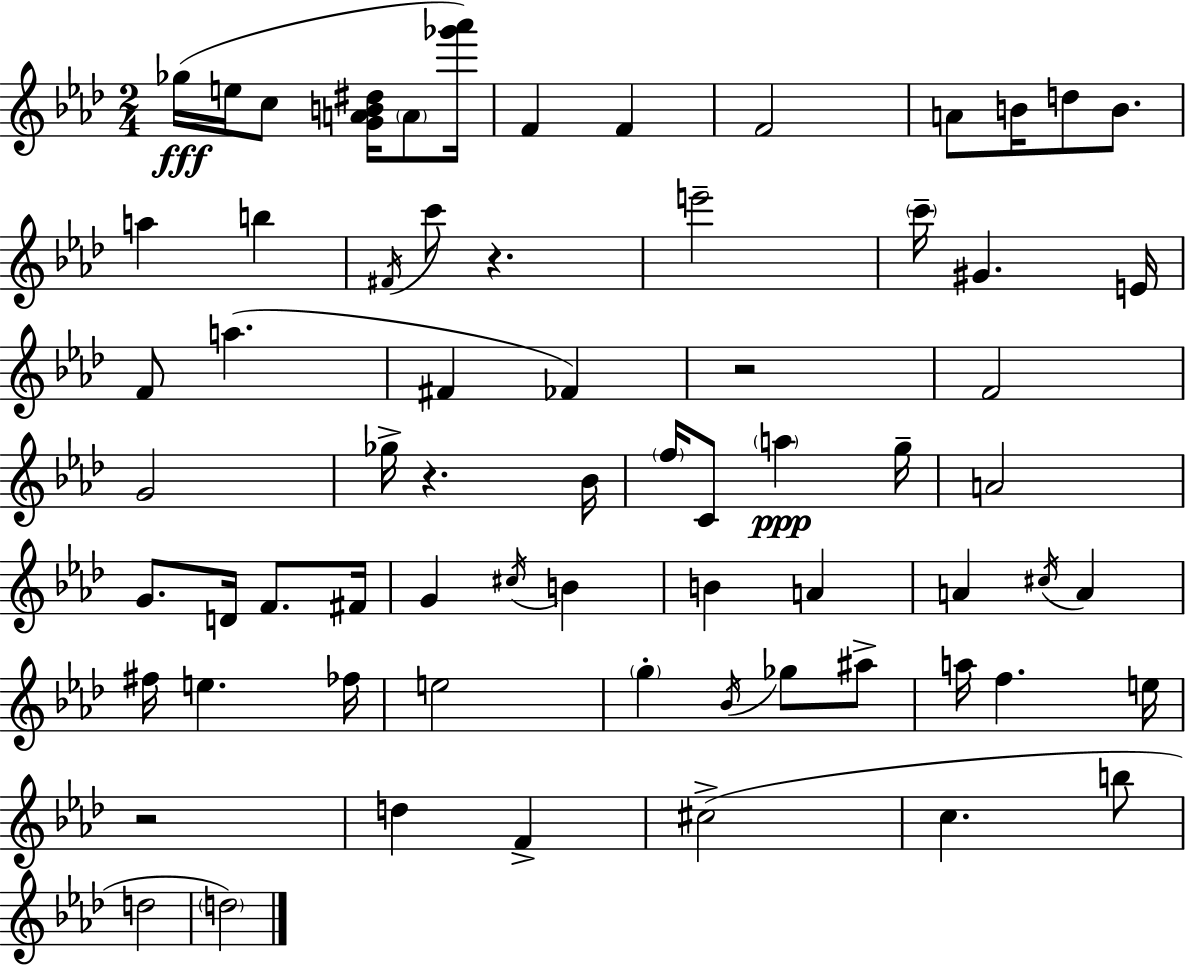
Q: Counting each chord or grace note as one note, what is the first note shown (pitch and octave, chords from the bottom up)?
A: Gb5